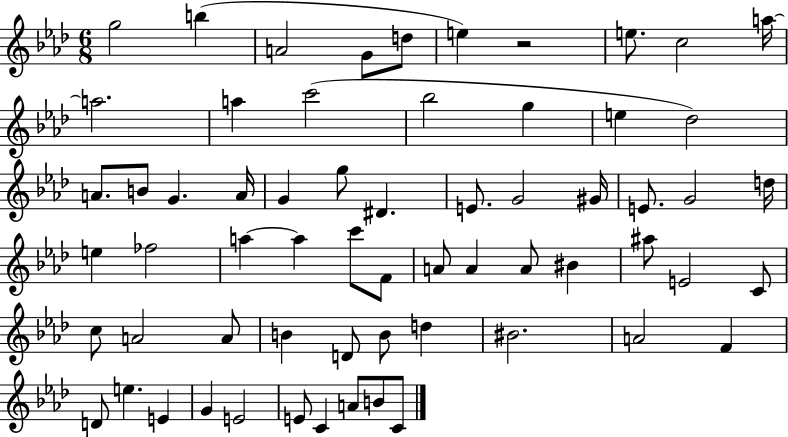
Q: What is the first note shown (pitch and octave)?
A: G5